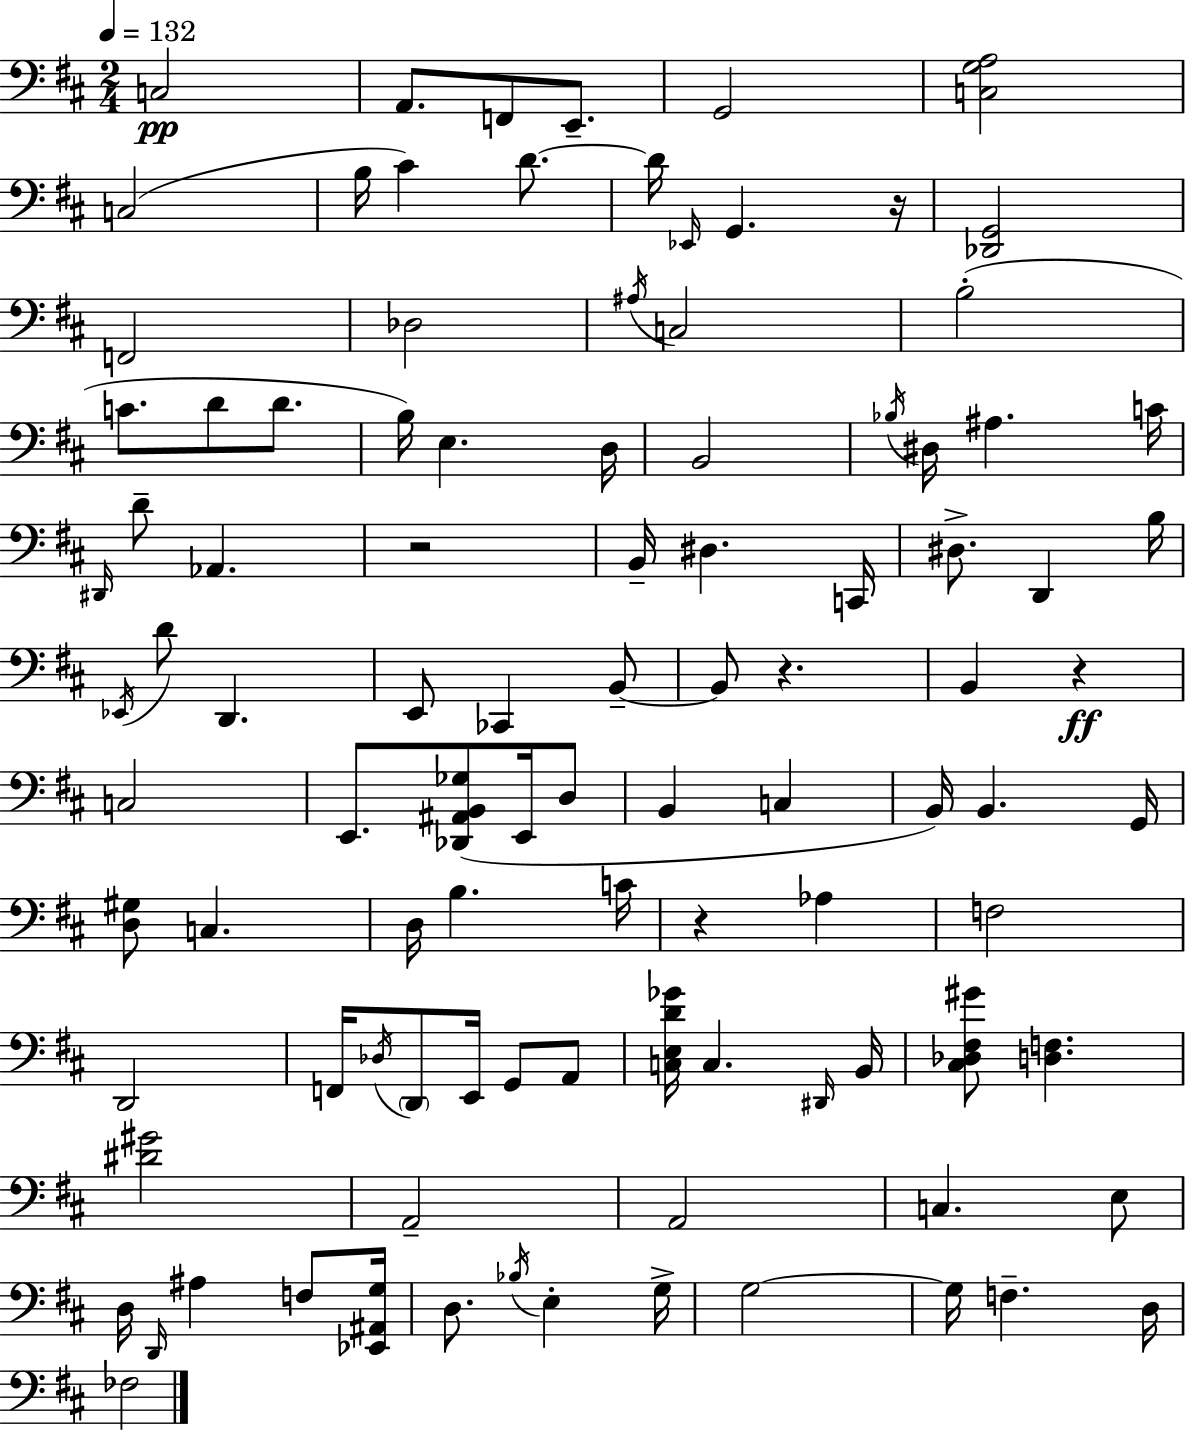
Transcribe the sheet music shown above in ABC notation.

X:1
T:
M:2/4
L:1/8
Q:1/4=132
K:D clef=bass
!pp!=C,4 | A,,3/2 =F,, !tenuto!E,,3/2 | G,,4 | [=C,G,A,]4 |
(=C,4 | B,/2 C2) D3/2- | D/2 {_E,,/2} G,,3 z/2 | [_D,,G,,]4 |
=F,,4 | _D,4 | {/^A,/2} =C,4 | (.B,4 |
=C3/2 D D3/2 | B,/2) E,3 D,/2 | B,,4 | {/_B,/2} ^D,/2 ^A,3 =C/2 |
{^D,,/2} !tenuto!=D _A,,3 | z4 | !tenuto!B,,/2 ^D,3 =C,,/2 | !accent!^D,3/2 =D,,2 B,/2 |
{/_E,,/2} D D,,3 | E,, _C,,2 !tenuto!B,,- | B,, z3 | B,,2 !ff!z2 |
=C,4 | E,,3/2 ([_D,,^A,,B,,_G,] E,,/2 =D, | B,,2 =C,2 | B,,/2) B,,3 G,,/2 |
[D,^G,] =C,3 | D,/2 B,3 =C/2 | z2 _A,2 | =F,4 |
D,,4 | =F,,/2 {/_D,/2} =D,, E,,/2 G,, A,, | [=C,E,D_G]/2 =C,3 {^D,,/2} B,,/2 | [C,_D,F,^G] [=D,=F,]3 |
[^D^G]4 | !tenuto!A,,4 | A,,4 | =C,3 E, |
D,/2 {D,,/2} ^A,2 =F, [_E,,^A,,G,]/2 | D,3/2 {/_B,/2} .E,2 !accent!G,/2 | G,4- | G,/2 !tenuto!=F,3 D,/2 |
_F,4 |]